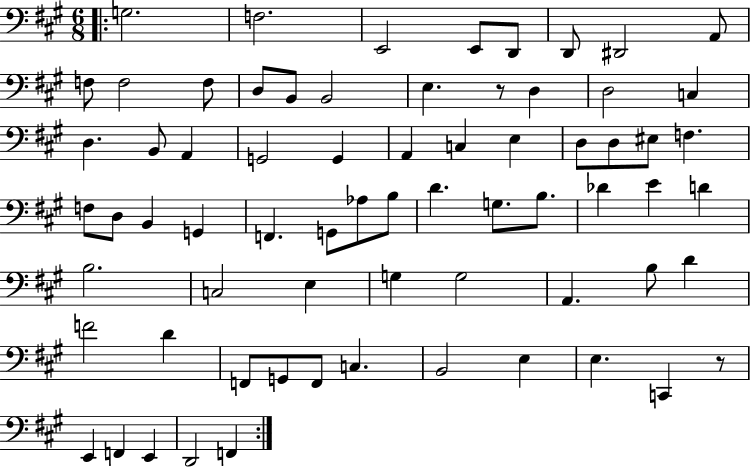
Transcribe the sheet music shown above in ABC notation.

X:1
T:
M:6/8
L:1/8
K:A clef=bass
|: =G,6 | =F,6 | E,,4 E,, D,, | D,, ^D,,4 A,, |
=F, =F,4 =F, | D, B,, B,,4 | E,3 z D,2 | D,4 =C,2 |
D,3 B,, A,,2 | =G,,4 =G,,2 | A,,2 =C,2 E,2 | D, D, ^E, =F,3 |
=F, D, B,,2 =G,,2 | =F,,3 =G,, _A, B, | D3 =G,3/2 B,3/2 | _D2 E2 =D2 |
B,6 | =C,4 E,2 | =G,2 =G,4 | A,,3 B, D2 |
=F4 D2 | =F,, =G,, =F,, =C,3 | B,,4 E,2 | E,3 =C,,2 z |
E,,2 =F,,2 E,,2 | D,,4 =F,,2 :|